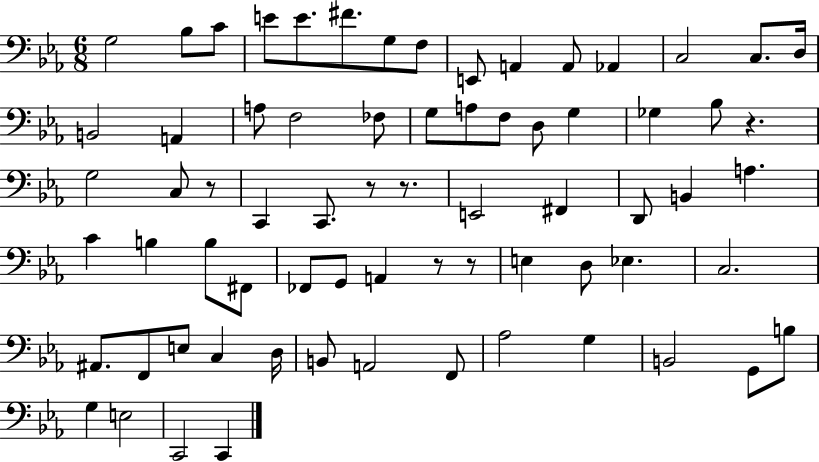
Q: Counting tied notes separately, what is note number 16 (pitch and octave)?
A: B2